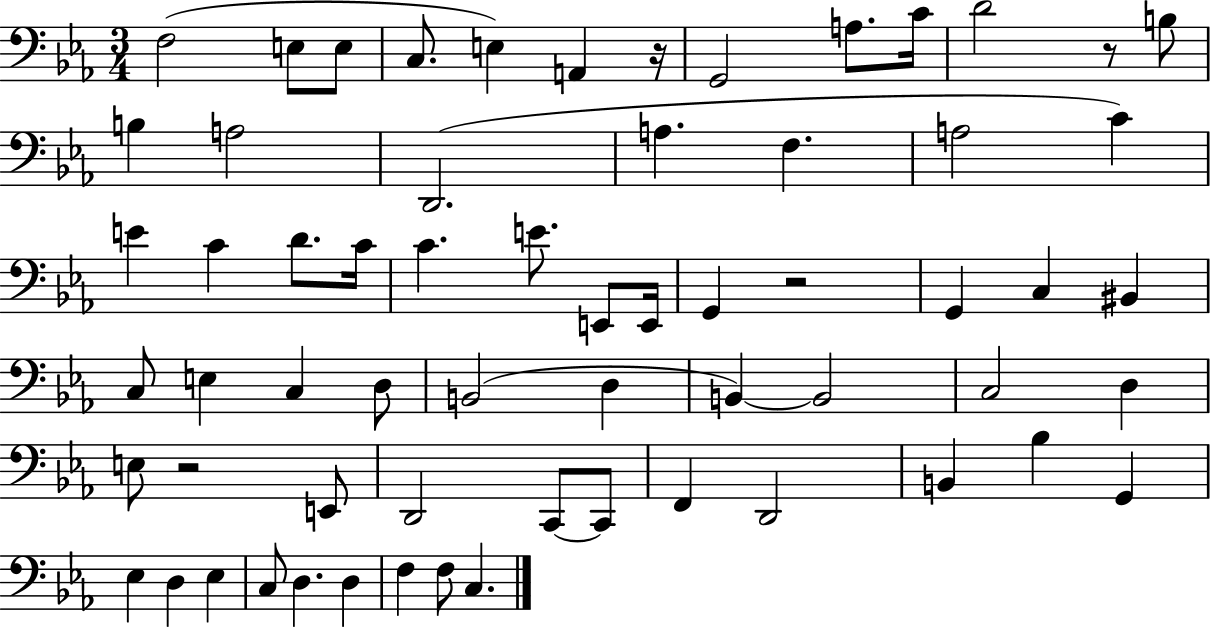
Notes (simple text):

F3/h E3/e E3/e C3/e. E3/q A2/q R/s G2/h A3/e. C4/s D4/h R/e B3/e B3/q A3/h D2/h. A3/q. F3/q. A3/h C4/q E4/q C4/q D4/e. C4/s C4/q. E4/e. E2/e E2/s G2/q R/h G2/q C3/q B#2/q C3/e E3/q C3/q D3/e B2/h D3/q B2/q B2/h C3/h D3/q E3/e R/h E2/e D2/h C2/e C2/e F2/q D2/h B2/q Bb3/q G2/q Eb3/q D3/q Eb3/q C3/e D3/q. D3/q F3/q F3/e C3/q.